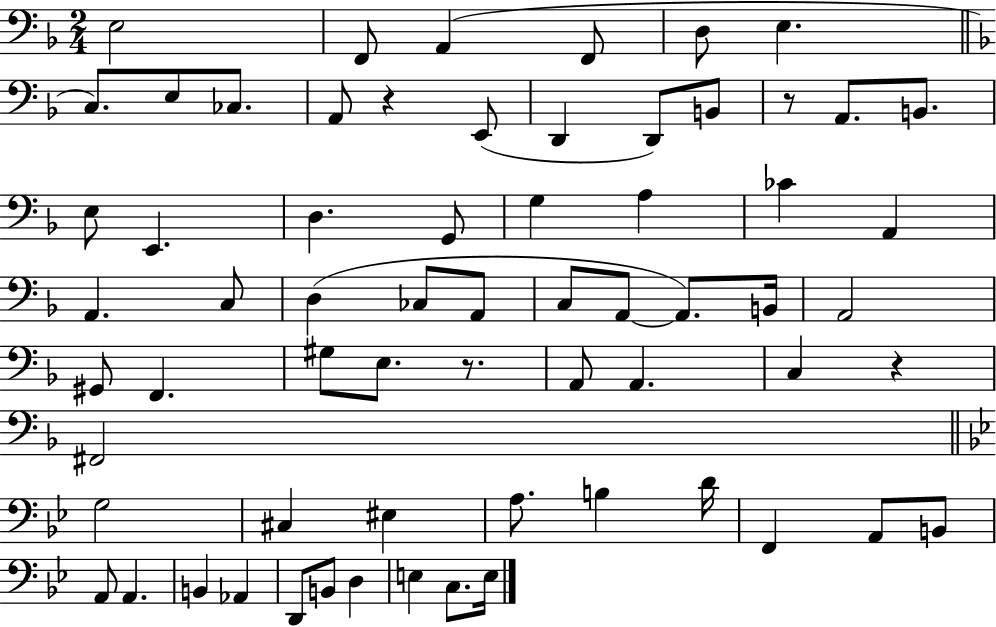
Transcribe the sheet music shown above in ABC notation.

X:1
T:
M:2/4
L:1/8
K:F clef=bass
E,4 | F,, (A,,2 F,, | D, E,3 ||
K:Dm clef=bass
C,3/2) E, _C,3/2 | A,, z2 (E,, | D,,2 D,,) =B,, | z A,,3/2 =B,,3/2 |
E, E,,3 | D,3 G,, | G,2 A,2 | _C2 A,,2 |
A,,3 C, | (D,2 _C, A,, | C, A,,- A,,3/2) =B,,/2 | A,,4 |
^G,, F,,3 | ^G, E,3/2 z3/2 | A,, A,,3 | C,2 z2 |
^F,,4 ||
K:Gm clef=bass
G,4 | ^C,2 ^E,2 | A,3/2 =B,2 D/2 | F,,2 A,, =B,, |
A,, A,,3 | =B,,2 _A,,2 | D,, =B,, D,2 | =E,2 C,3/2 =E,/2 |]